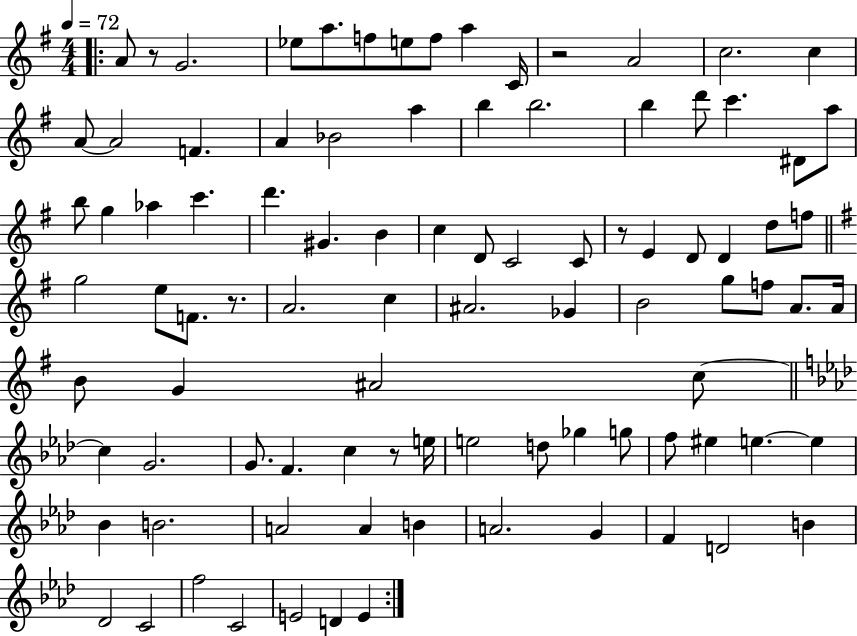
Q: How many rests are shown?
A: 5